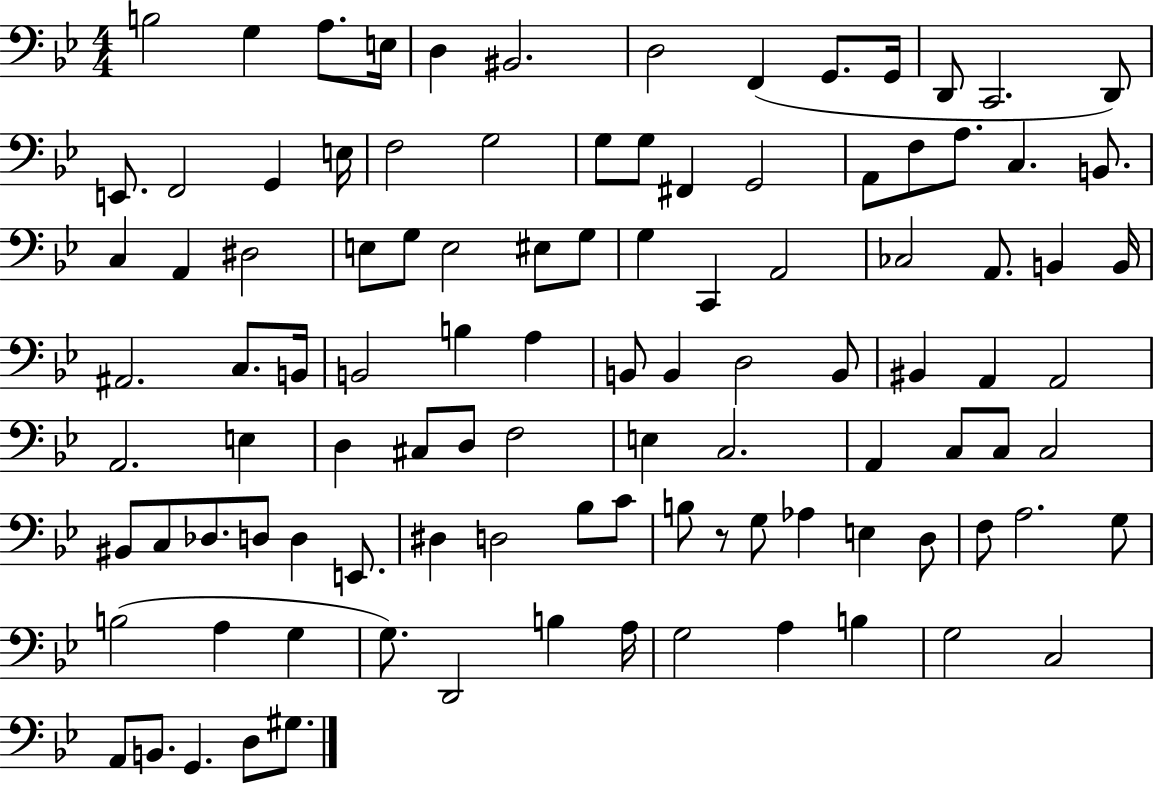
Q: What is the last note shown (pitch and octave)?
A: G#3